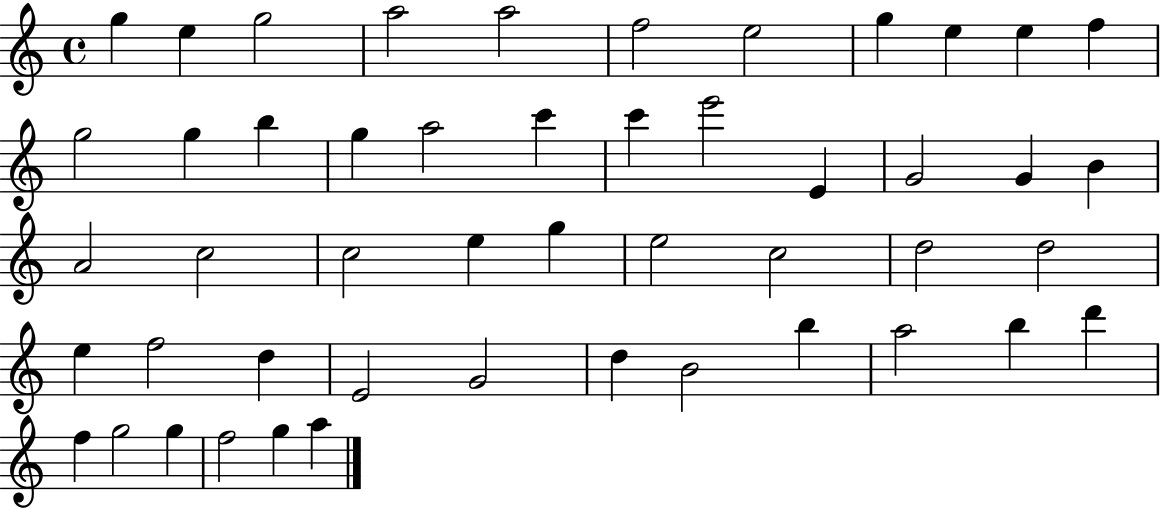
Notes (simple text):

G5/q E5/q G5/h A5/h A5/h F5/h E5/h G5/q E5/q E5/q F5/q G5/h G5/q B5/q G5/q A5/h C6/q C6/q E6/h E4/q G4/h G4/q B4/q A4/h C5/h C5/h E5/q G5/q E5/h C5/h D5/h D5/h E5/q F5/h D5/q E4/h G4/h D5/q B4/h B5/q A5/h B5/q D6/q F5/q G5/h G5/q F5/h G5/q A5/q